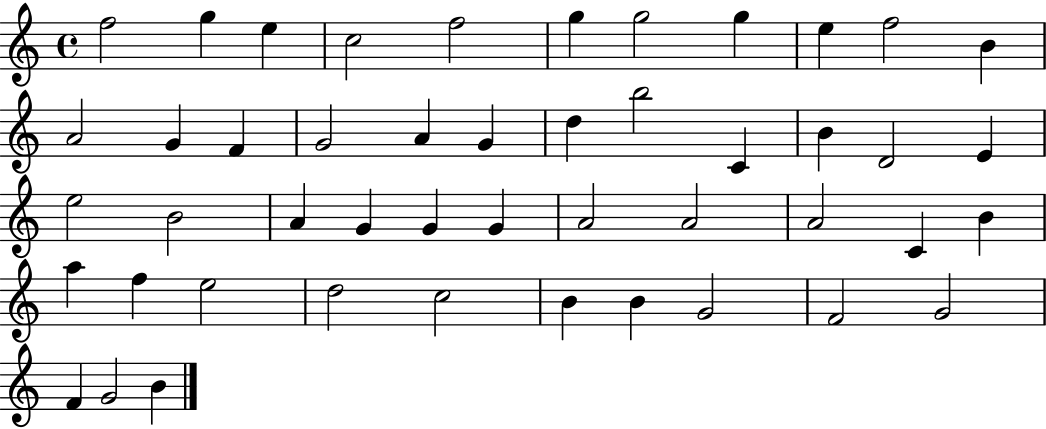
F5/h G5/q E5/q C5/h F5/h G5/q G5/h G5/q E5/q F5/h B4/q A4/h G4/q F4/q G4/h A4/q G4/q D5/q B5/h C4/q B4/q D4/h E4/q E5/h B4/h A4/q G4/q G4/q G4/q A4/h A4/h A4/h C4/q B4/q A5/q F5/q E5/h D5/h C5/h B4/q B4/q G4/h F4/h G4/h F4/q G4/h B4/q